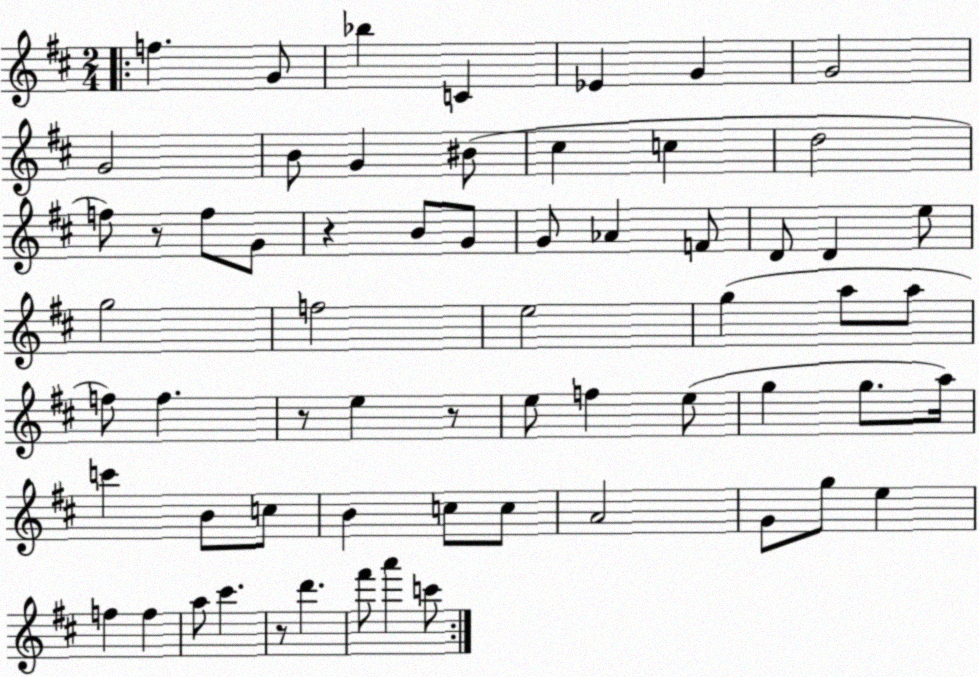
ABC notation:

X:1
T:
M:2/4
L:1/8
K:D
|: =f3 G | _b2 =C2 | _E2 G2 | G4 |
G4 | B G2 (^B | c2 =c2 | d4 |
=f) z =f G | z2 B G | G _A2 =F | D D2 e |
g4 | =f4 | e4 | (g2 a a |
=f) =f3 | z e2 z | e =f2 (e | g2 g3/2 a/2) |
=c'2 B =c | B2 =c =c | A4 | G g e2 |
=f2 =f2 | a c'3 | z d'3 | f' a'2 =c' :|